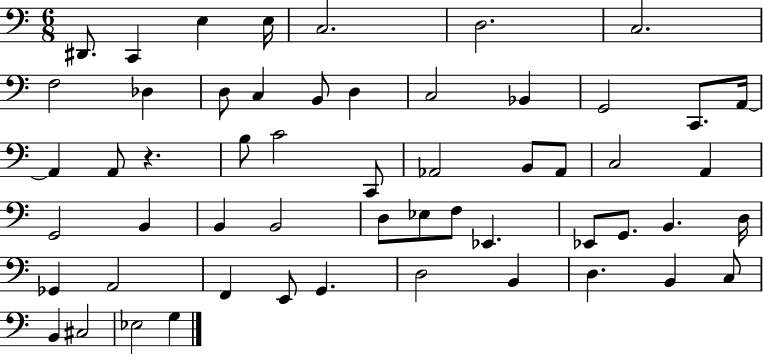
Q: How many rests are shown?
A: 1